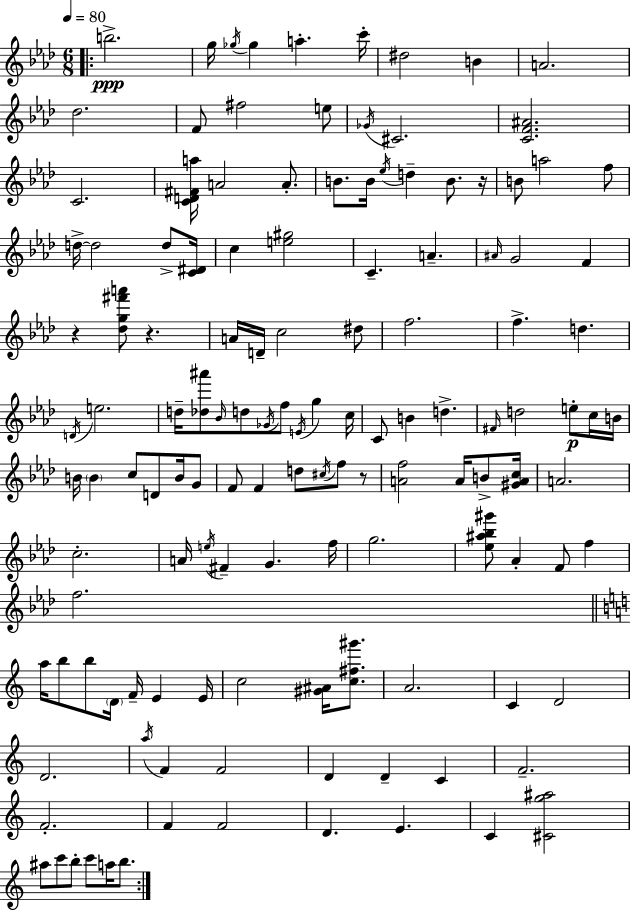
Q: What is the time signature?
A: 6/8